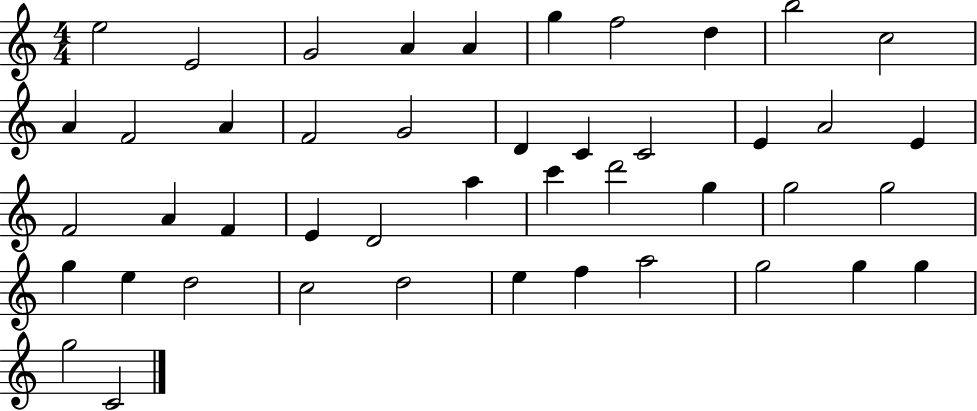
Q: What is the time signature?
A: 4/4